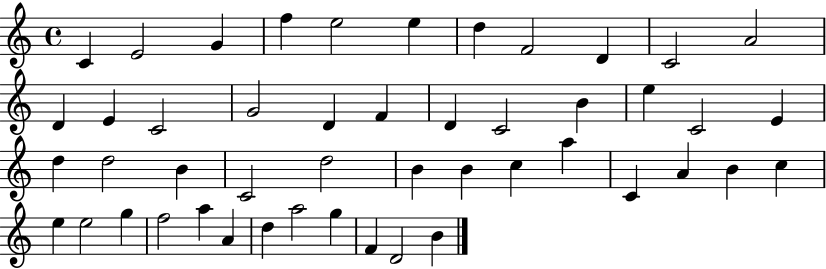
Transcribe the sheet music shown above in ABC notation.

X:1
T:
M:C
L:1/8
K:C
C2 E4 G2 | f2 e4 e2 | d2 F4 D2 | C4 A4 |
D2 E2 C4 | G4 D2 F2 | D2 C4 B2 | e2 C4 E2 |
d2 d4 B2 | C4 d4 | B2 B2 c2 a2 | C2 A2 B2 c2 |
e2 e4 g2 | f4 a2 A2 | d2 a4 g2 | F2 D4 B2 |]